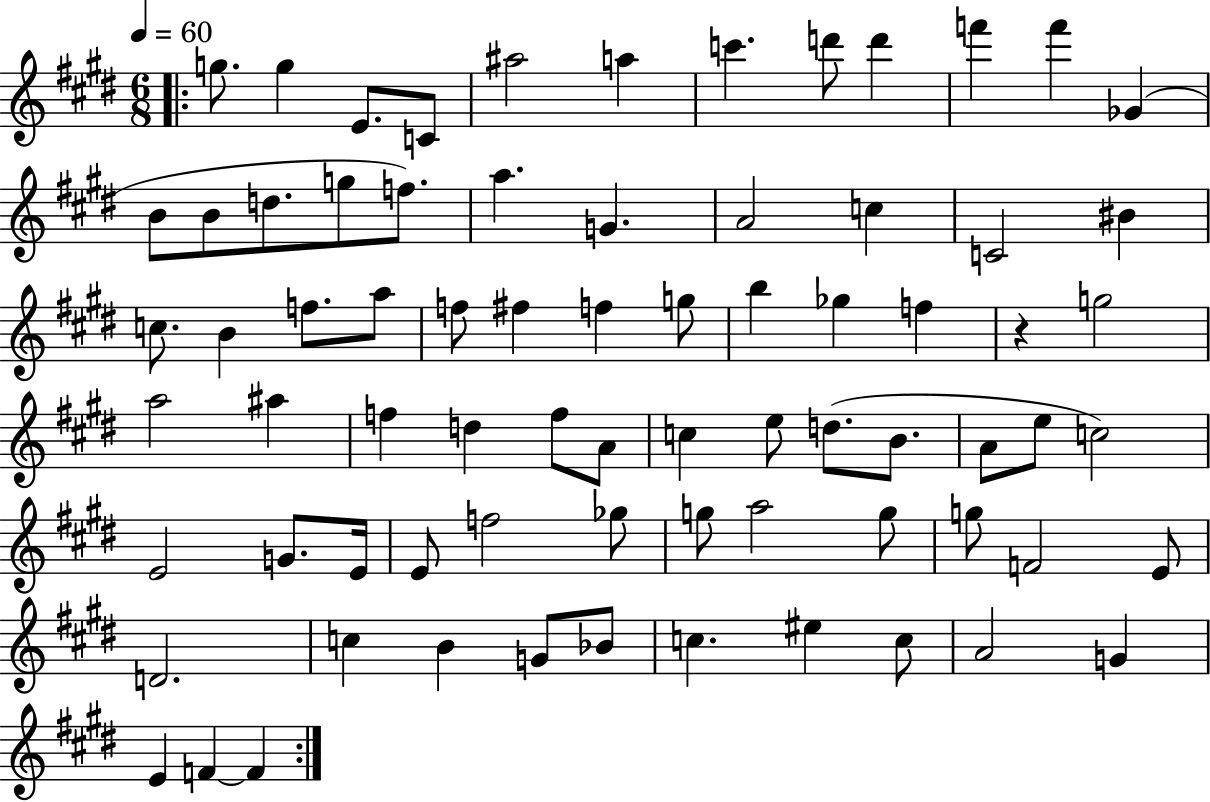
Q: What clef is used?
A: treble